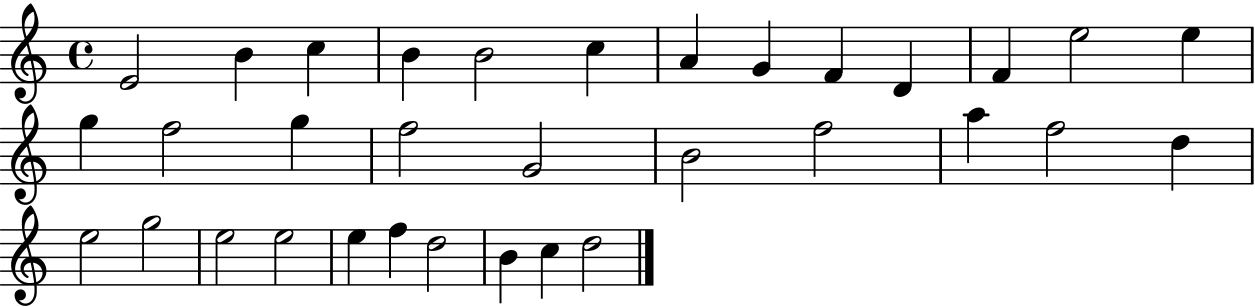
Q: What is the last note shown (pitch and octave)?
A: D5